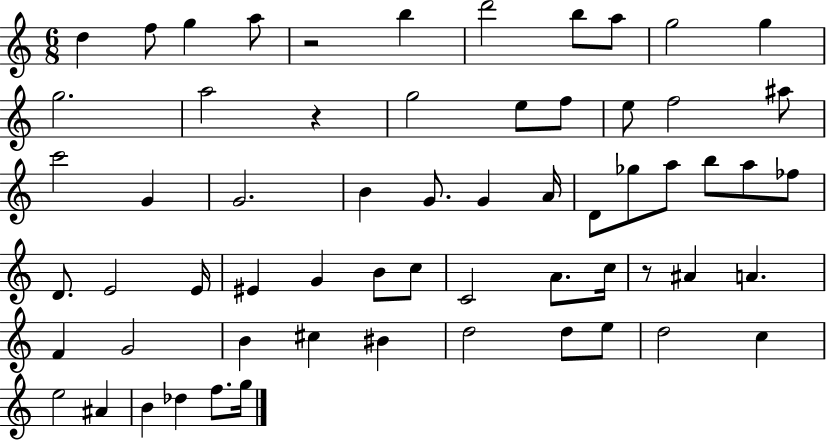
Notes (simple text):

D5/q F5/e G5/q A5/e R/h B5/q D6/h B5/e A5/e G5/h G5/q G5/h. A5/h R/q G5/h E5/e F5/e E5/e F5/h A#5/e C6/h G4/q G4/h. B4/q G4/e. G4/q A4/s D4/e Gb5/e A5/e B5/e A5/e Fb5/e D4/e. E4/h E4/s E#4/q G4/q B4/e C5/e C4/h A4/e. C5/s R/e A#4/q A4/q. F4/q G4/h B4/q C#5/q B#4/q D5/h D5/e E5/e D5/h C5/q E5/h A#4/q B4/q Db5/q F5/e. G5/s